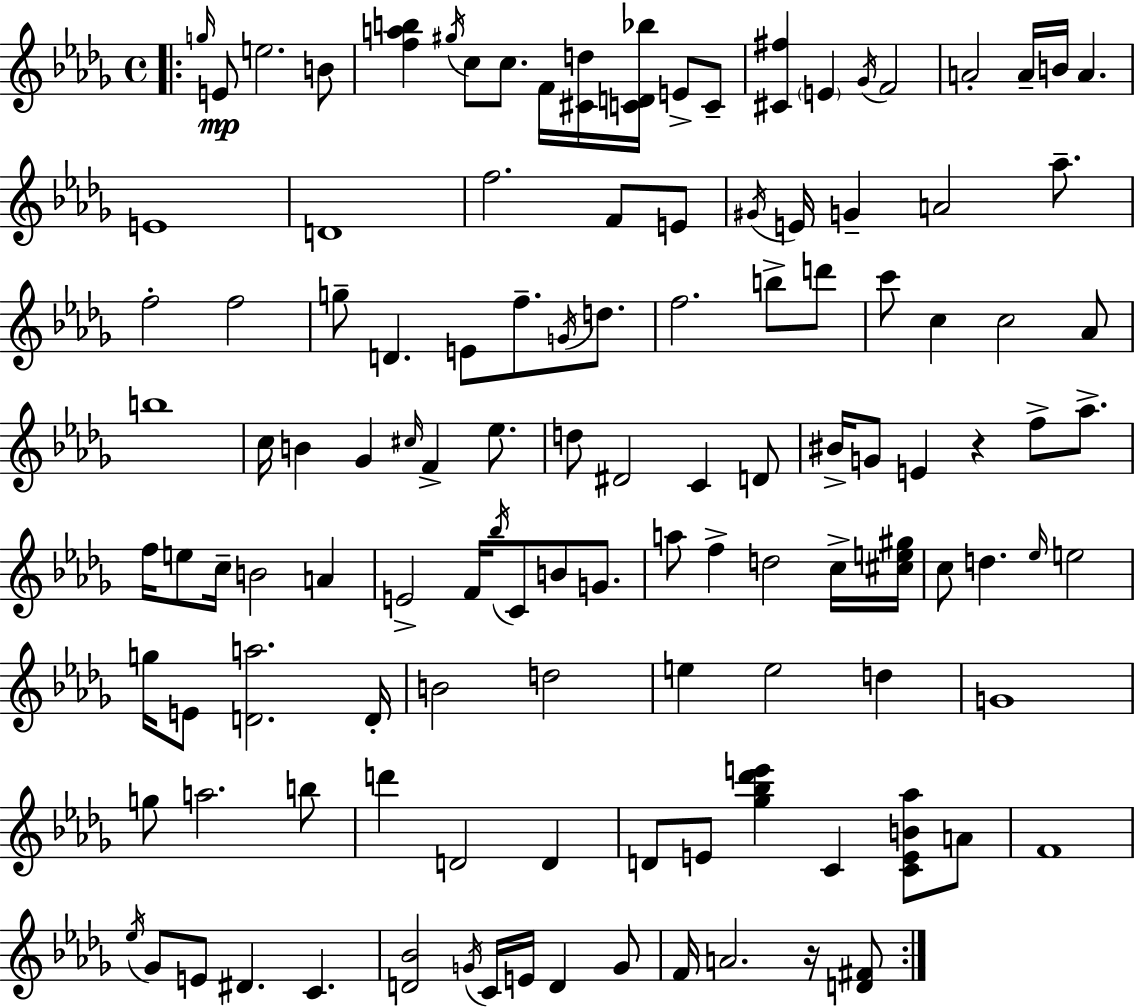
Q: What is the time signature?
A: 4/4